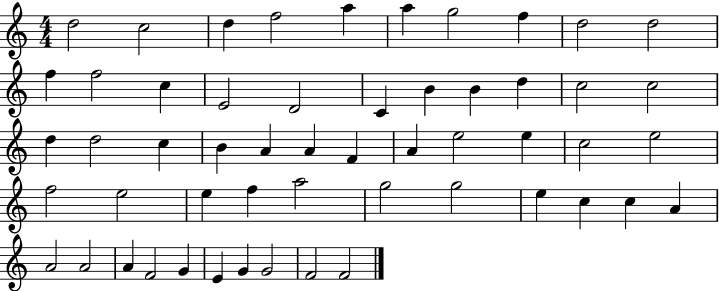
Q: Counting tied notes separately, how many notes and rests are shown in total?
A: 54